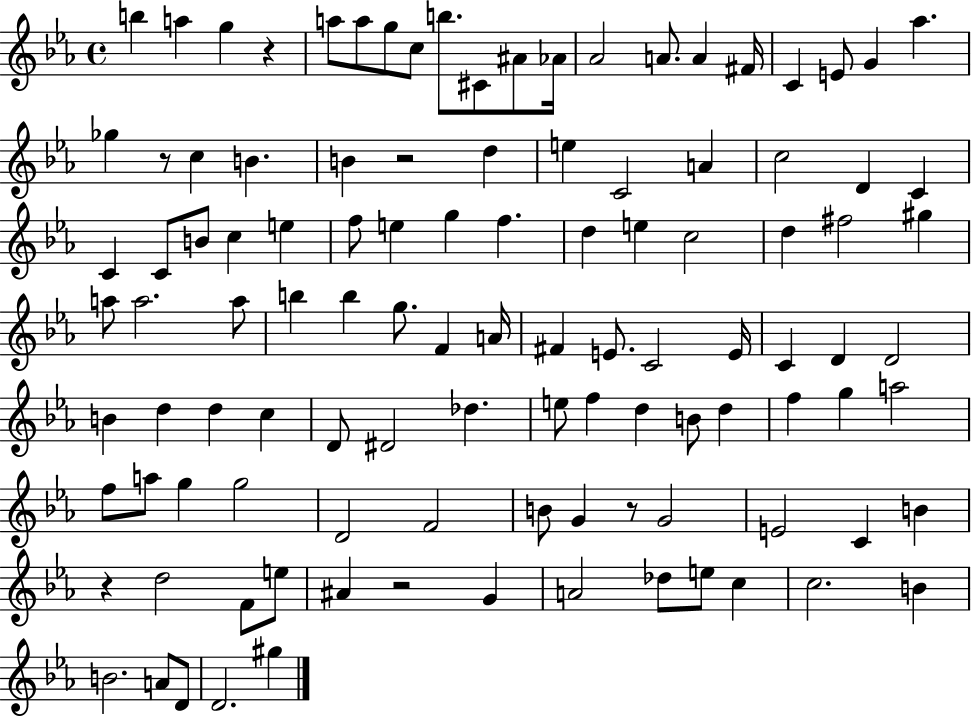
B5/q A5/q G5/q R/q A5/e A5/e G5/e C5/e B5/e. C#4/e A#4/e Ab4/s Ab4/h A4/e. A4/q F#4/s C4/q E4/e G4/q Ab5/q. Gb5/q R/e C5/q B4/q. B4/q R/h D5/q E5/q C4/h A4/q C5/h D4/q C4/q C4/q C4/e B4/e C5/q E5/q F5/e E5/q G5/q F5/q. D5/q E5/q C5/h D5/q F#5/h G#5/q A5/e A5/h. A5/e B5/q B5/q G5/e. F4/q A4/s F#4/q E4/e. C4/h E4/s C4/q D4/q D4/h B4/q D5/q D5/q C5/q D4/e D#4/h Db5/q. E5/e F5/q D5/q B4/e D5/q F5/q G5/q A5/h F5/e A5/e G5/q G5/h D4/h F4/h B4/e G4/q R/e G4/h E4/h C4/q B4/q R/q D5/h F4/e E5/e A#4/q R/h G4/q A4/h Db5/e E5/e C5/q C5/h. B4/q B4/h. A4/e D4/e D4/h. G#5/q